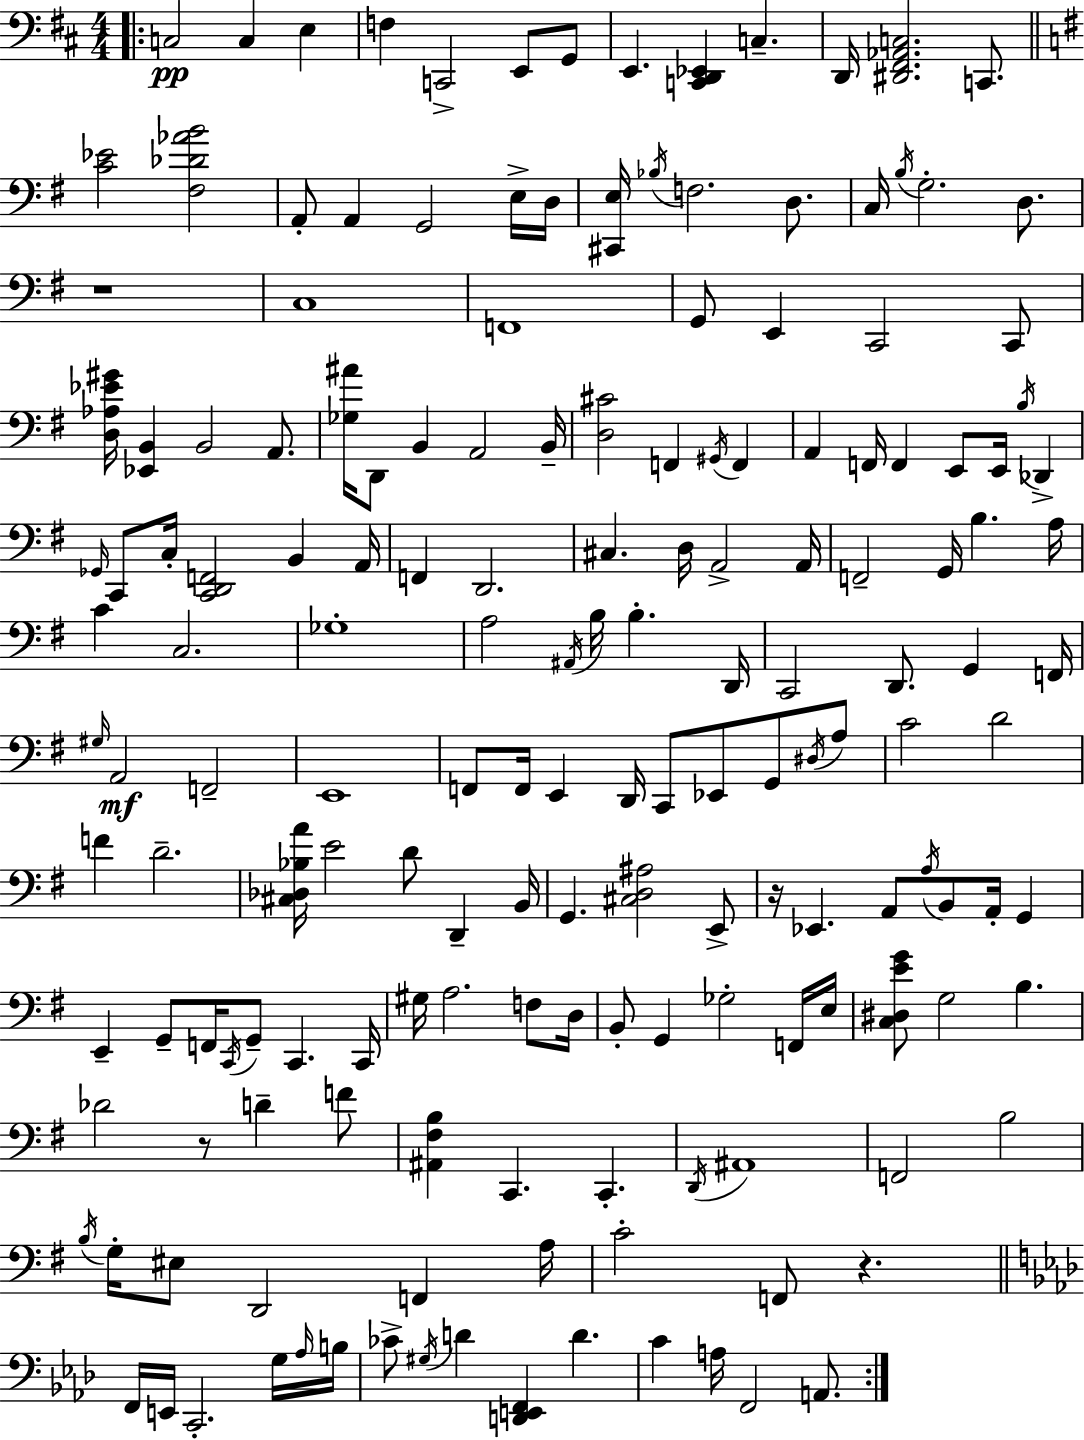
{
  \clef bass
  \numericTimeSignature
  \time 4/4
  \key d \major
  \repeat volta 2 { \bar ".|:" c2\pp c4 e4 | f4 c,2-> e,8 g,8 | e,4. <c, d, ees,>4 c4.-- | d,16 <dis, fis, aes, c>2. c,8. | \break \bar "||" \break \key g \major <c' ees'>2 <fis des' aes' b'>2 | a,8-. a,4 g,2 e16-> d16 | <cis, e>16 \acciaccatura { bes16 } f2. d8. | c16 \acciaccatura { b16 } g2.-. d8. | \break r1 | c1 | f,1 | g,8 e,4 c,2 c,8 | \break <d aes ees' gis'>16 <ees, b,>4 b,2 a,8. | <ges ais'>16 d,8 b,4 a,2 b,16-- | <d cis'>2 f,4 \acciaccatura { gis,16 } f,4 | a,4 f,16 f,4 e,8 e,16 \acciaccatura { b16 } des,4-> | \break \grace { ges,16 } c,8 c16-. <c, d, f,>2 b,4 a,16 | f,4 d,2. | cis4. d16 a,2-> a,16 | f,2-- g,16 b4. a16 | \break c'4 c2. | ges1-. | a2 \acciaccatura { ais,16 } b16 b4.-. d,16 | c,2 d,8. g,4 f,16 | \break \grace { gis16 } a,2\mf f,2-- | e,1 | f,8 f,16 e,4 d,16 c,8 ees,8 g,8 \acciaccatura { dis16 } a8 | c'2 d'2 | \break f'4 d'2.-- | <cis des bes a'>16 e'2 d'8 d,4-- b,16 | g,4. <cis d ais>2 e,8-> | r16 ees,4. a,8 \acciaccatura { a16 } b,8 a,16-. g,4 | \break e,4-- g,8-- f,16 \acciaccatura { c,16 } g,8-- c,4. c,16 | gis16 a2. f8 d16 | b,8-. g,4 ges2-. f,16 e16 | <c dis e' g'>8 g2 b4. | \break des'2 r8 d'4-- f'8 | <ais, fis b>4 c,4. c,4.-. | \acciaccatura { d,16 } ais,1 | f,2 b2 | \break \acciaccatura { b16 } g16-. eis8 d,2 f,4 a16 | c'2-. f,8 r4. | \bar "||" \break \key aes \major f,16 e,16 c,2.-. g16 \grace { aes16 } b16 | ces'8-> \acciaccatura { gis16 } d'4 <d, e, f,>4 d'4. | c'4 a16 f,2 a,8. | }
}